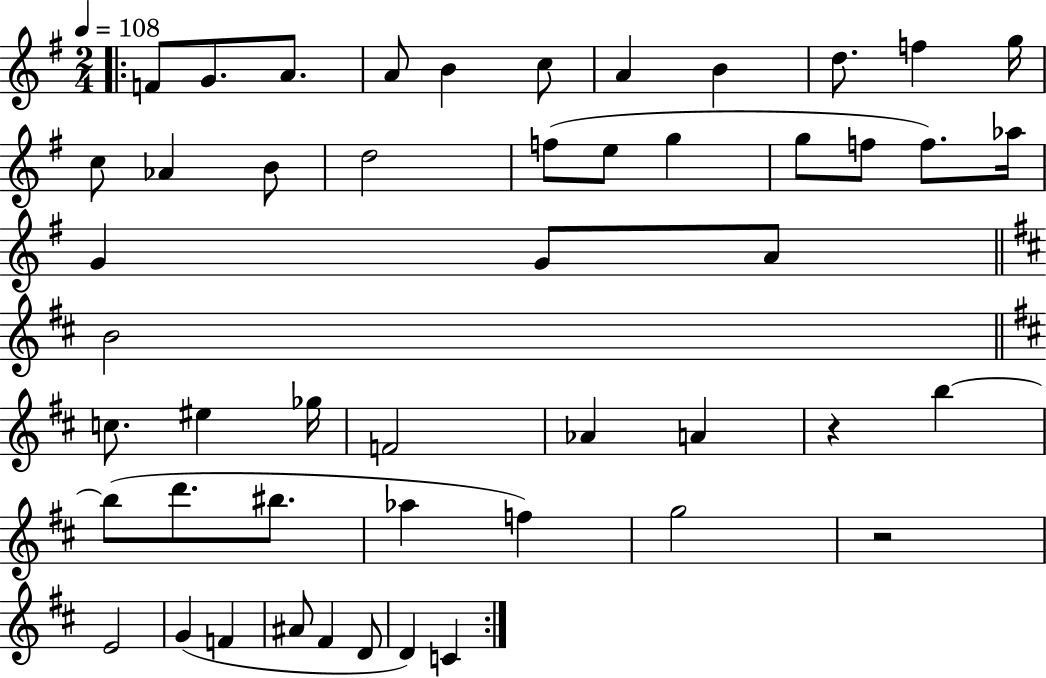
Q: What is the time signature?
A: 2/4